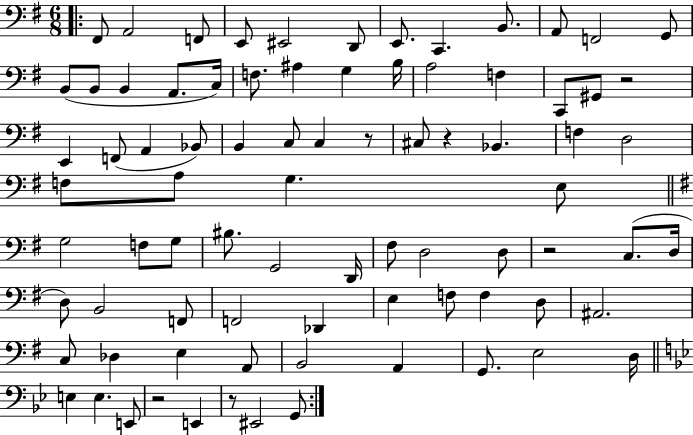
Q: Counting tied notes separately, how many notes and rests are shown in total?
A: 82